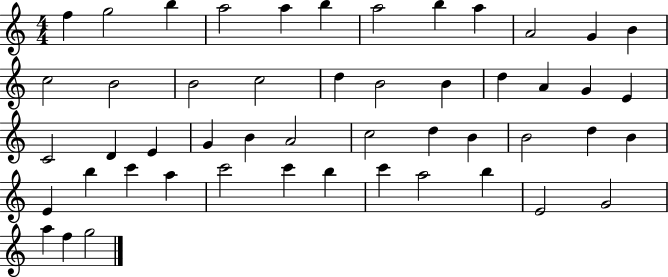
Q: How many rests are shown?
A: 0